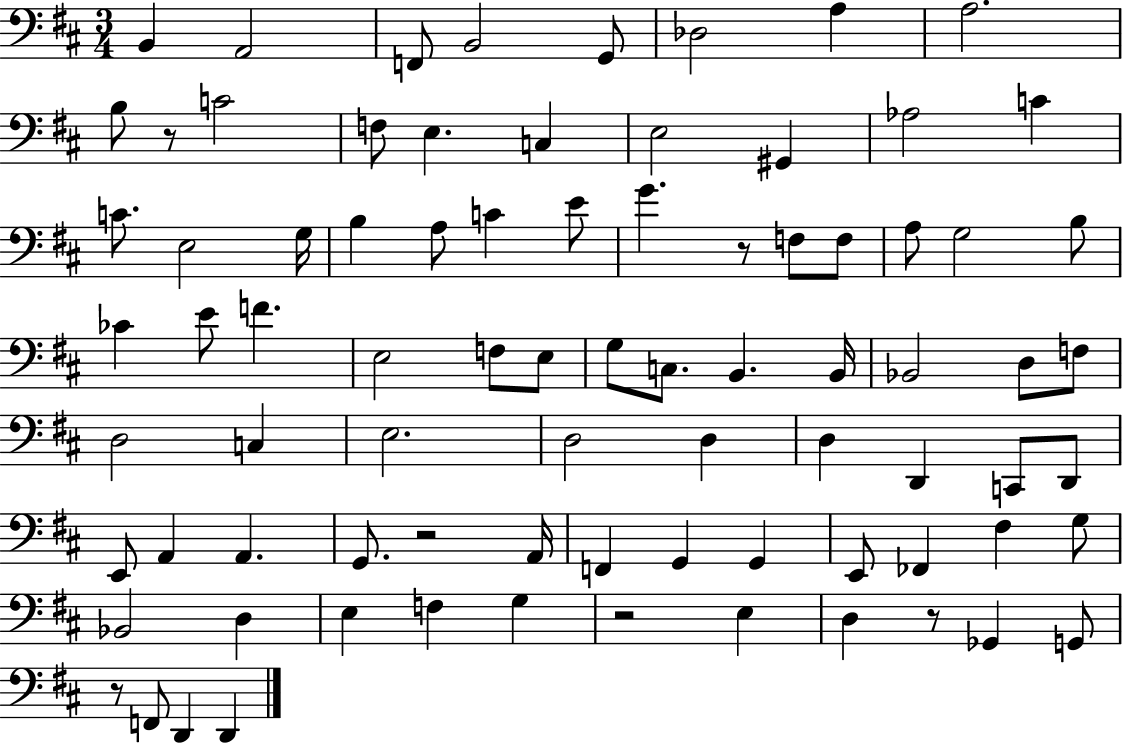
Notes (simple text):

B2/q A2/h F2/e B2/h G2/e Db3/h A3/q A3/h. B3/e R/e C4/h F3/e E3/q. C3/q E3/h G#2/q Ab3/h C4/q C4/e. E3/h G3/s B3/q A3/e C4/q E4/e G4/q. R/e F3/e F3/e A3/e G3/h B3/e Cb4/q E4/e F4/q. E3/h F3/e E3/e G3/e C3/e. B2/q. B2/s Bb2/h D3/e F3/e D3/h C3/q E3/h. D3/h D3/q D3/q D2/q C2/e D2/e E2/e A2/q A2/q. G2/e. R/h A2/s F2/q G2/q G2/q E2/e Fb2/q F#3/q G3/e Bb2/h D3/q E3/q F3/q G3/q R/h E3/q D3/q R/e Gb2/q G2/e R/e F2/e D2/q D2/q